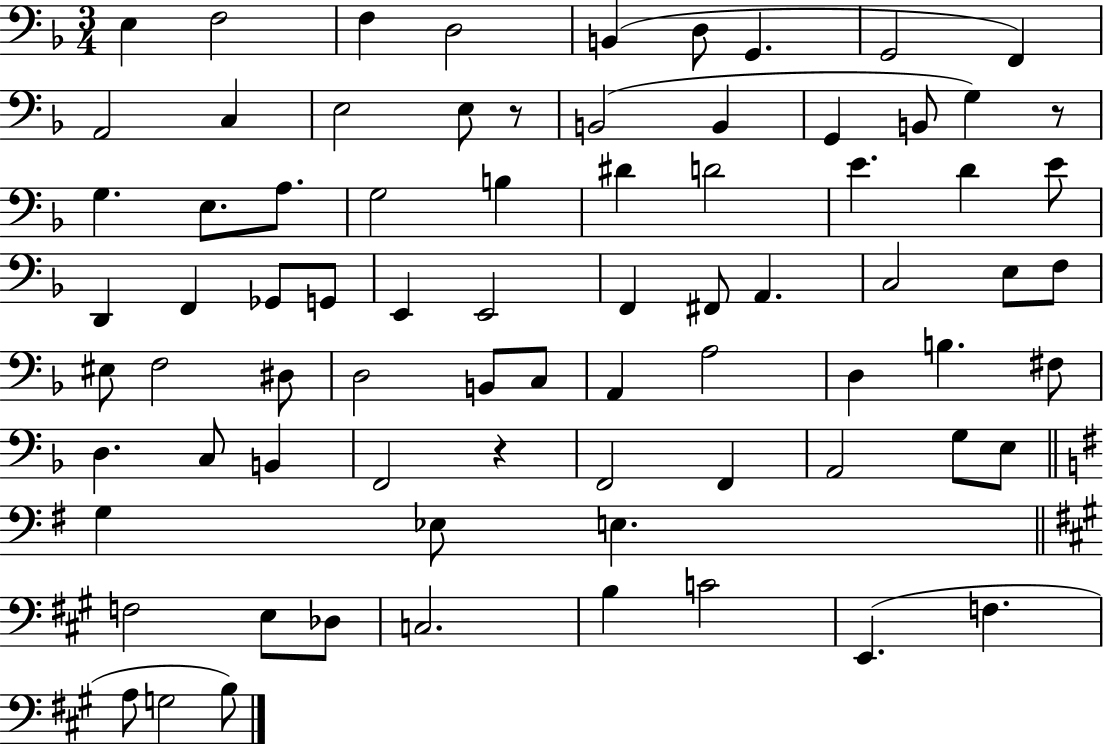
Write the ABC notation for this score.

X:1
T:
M:3/4
L:1/8
K:F clef=bass
E,2 F,4 | F,2 D,4 | (=B,,2 D, G,,3 | G,,4 F,,2) |
A,,4 C,2 | E,4 E, z | (=B,,4 =B,,2 | G,,2 =B,, G,2) z |
G,3 E,3/2 A,3/2 | G,4 =B,2 | ^D2 =D4 | E3 D2 E |
D,,2 F,,2 _G,, =G,, | E,,2 E,,4 | F,,2 ^F,, A,,3 | C,4 E, F, |
^E, F,4 ^D, | D,4 =B,, C, | A,,2 A,4 | D,2 =B,3 ^F, |
D,3 C, =B,,2 | F,,4 z2 | F,,4 F,,2 | A,,4 G, E, ||
K:G clef=bass
G,2 _E, =E,3 ||
K:A clef=bass
=F,4 E, _D, | =C,6 | B,2 =C4 | (E,,3 =F,3 |
A, =G,4 B,) |]